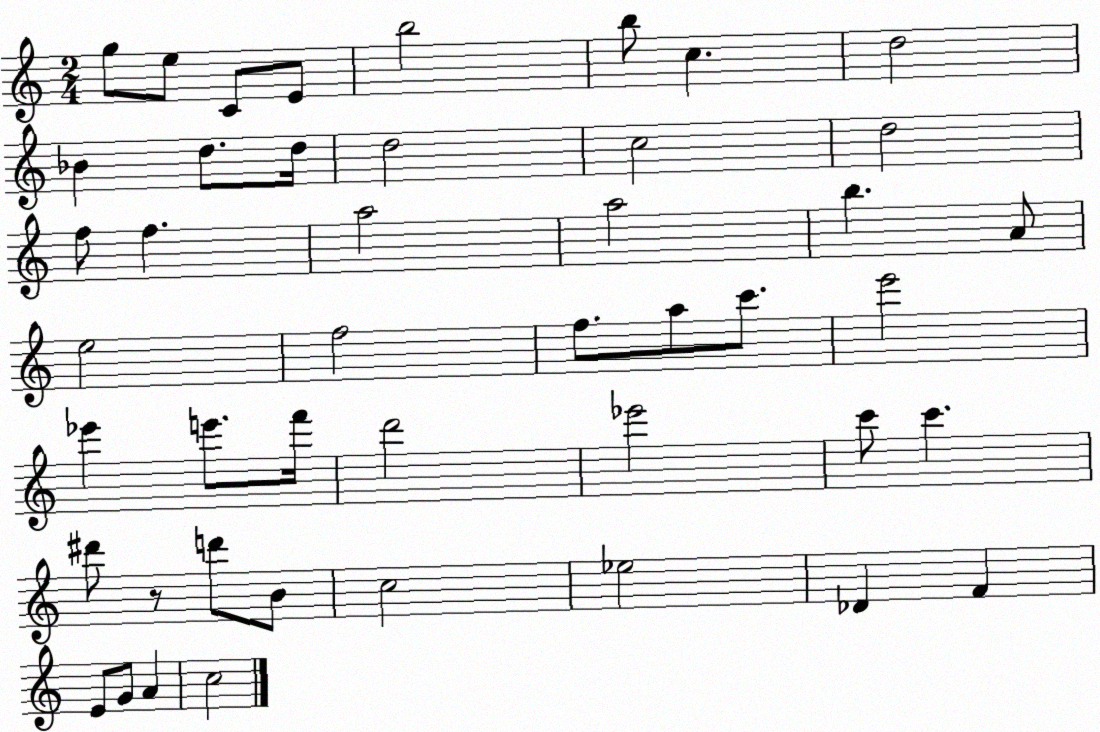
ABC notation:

X:1
T:
M:2/4
L:1/8
K:C
g e C E | b4 | b c3 | d4 |
_B2 d3/2 d/2 | d4 | c4 | d4 |
f f3 | a4 | a4 | b3 A |
e4 | f4 | f3/2 a c'3/2 | e'4 |
_e'2 =e'3/2 f'/2 | d'4 | _e'4 | c' c'3 |
^d' z =d' B | c4 | _e4 | _D2 F2 |
E G A2 | c4 |]